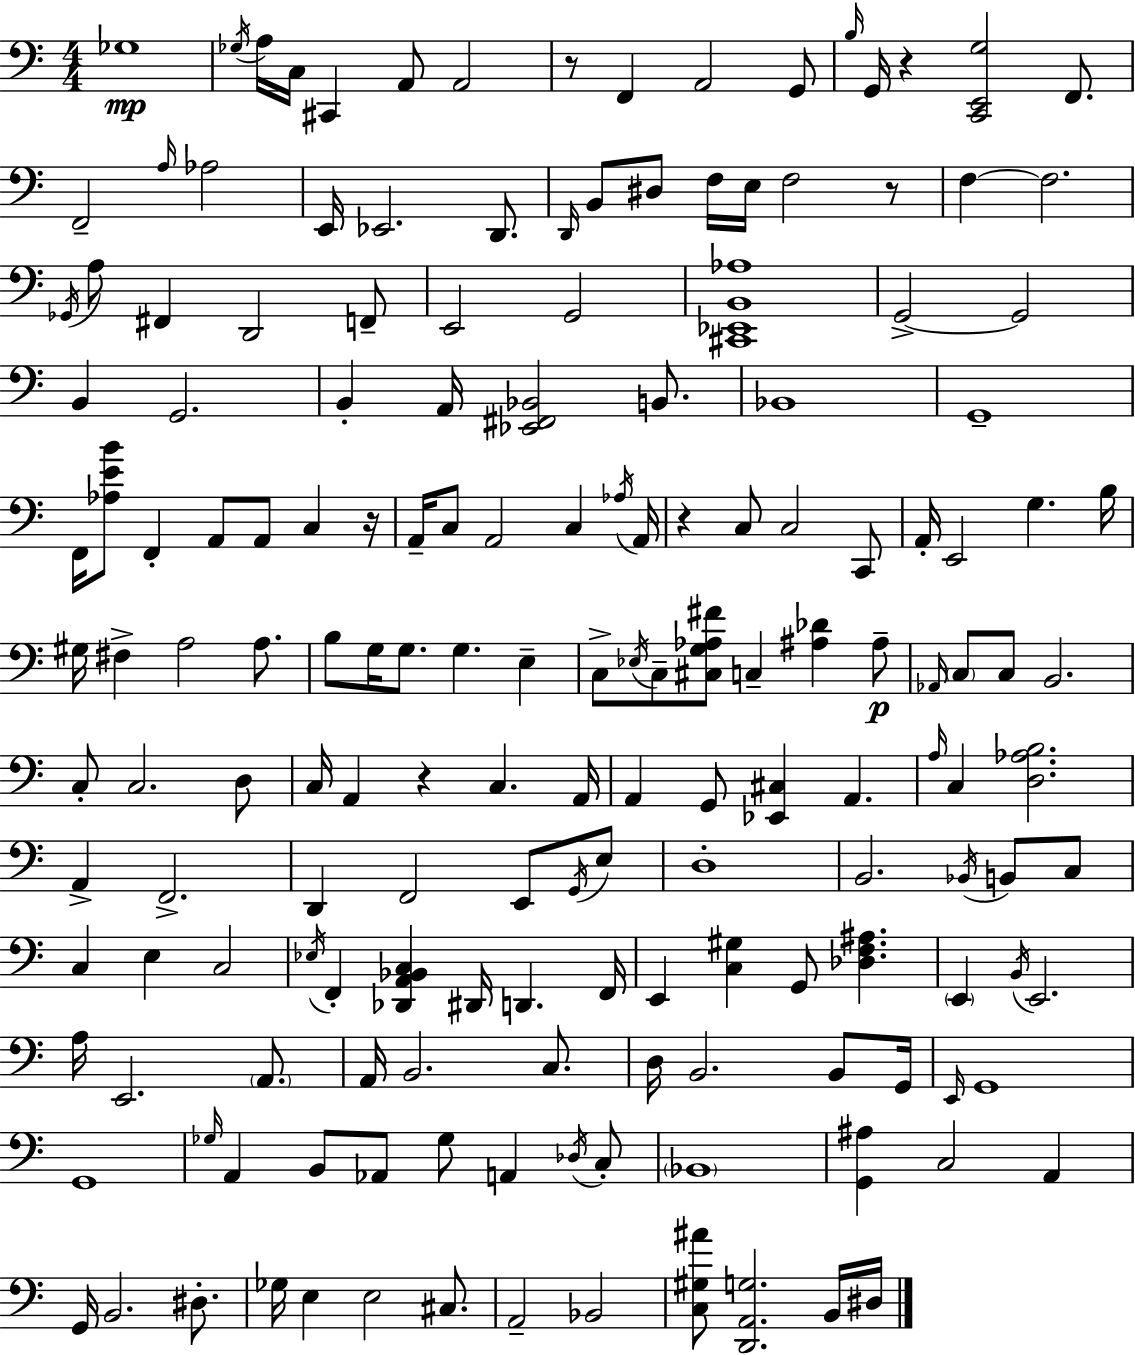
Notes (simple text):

Gb3/w {Gb3/s} A3/s C3/s C#2/q A2/e A2/h R/e F2/q A2/h G2/e {B3/s} G2/s R/q [C2,E2,G3]/h F2/e. F2/h {A3/s} Ab3/h E2/s Eb2/h. D2/e. {D2/s} B2/e D#3/e F3/s E3/s F3/h R/e F3/q F3/h. {Gb2/s} A3/e F#2/q D2/h F2/e E2/h G2/h [C#2,Eb2,B2,Ab3]/w G2/h G2/h B2/q G2/h. B2/q A2/s [Eb2,F#2,Bb2]/h B2/e. Bb2/w G2/w F2/s [Ab3,E4,B4]/e F2/q A2/e A2/e C3/q R/s A2/s C3/e A2/h C3/q {Ab3/s} A2/s R/q C3/e C3/h C2/e A2/s E2/h G3/q. B3/s G#3/s F#3/q A3/h A3/e. B3/e G3/s G3/e. G3/q. E3/q C3/e {Eb3/s} C3/e [C#3,G3,Ab3,F#4]/e C3/q [A#3,Db4]/q A#3/e {Ab2/s} C3/e C3/e B2/h. C3/e C3/h. D3/e C3/s A2/q R/q C3/q. A2/s A2/q G2/e [Eb2,C#3]/q A2/q. {A3/s} C3/q [D3,Ab3,B3]/h. A2/q F2/h. D2/q F2/h E2/e {G2/s} E3/e D3/w B2/h. {Bb2/s} B2/e C3/e C3/q E3/q C3/h {Eb3/s} F2/q [Db2,A2,Bb2,C3]/q D#2/s D2/q. F2/s E2/q [C3,G#3]/q G2/e [Db3,F3,A#3]/q. E2/q {B2/s} E2/h. A3/s E2/h. A2/e. A2/s B2/h. C3/e. D3/s B2/h. B2/e G2/s {E2/s} G2/w G2/w {Gb3/s} A2/q B2/e Ab2/e Gb3/e A2/q {Db3/s} C3/e Bb2/w [G2,A#3]/q C3/h A2/q G2/s B2/h. D#3/e. Gb3/s E3/q E3/h C#3/e. A2/h Bb2/h [C3,G#3,A#4]/e [D2,A2,G3]/h. B2/s D#3/s